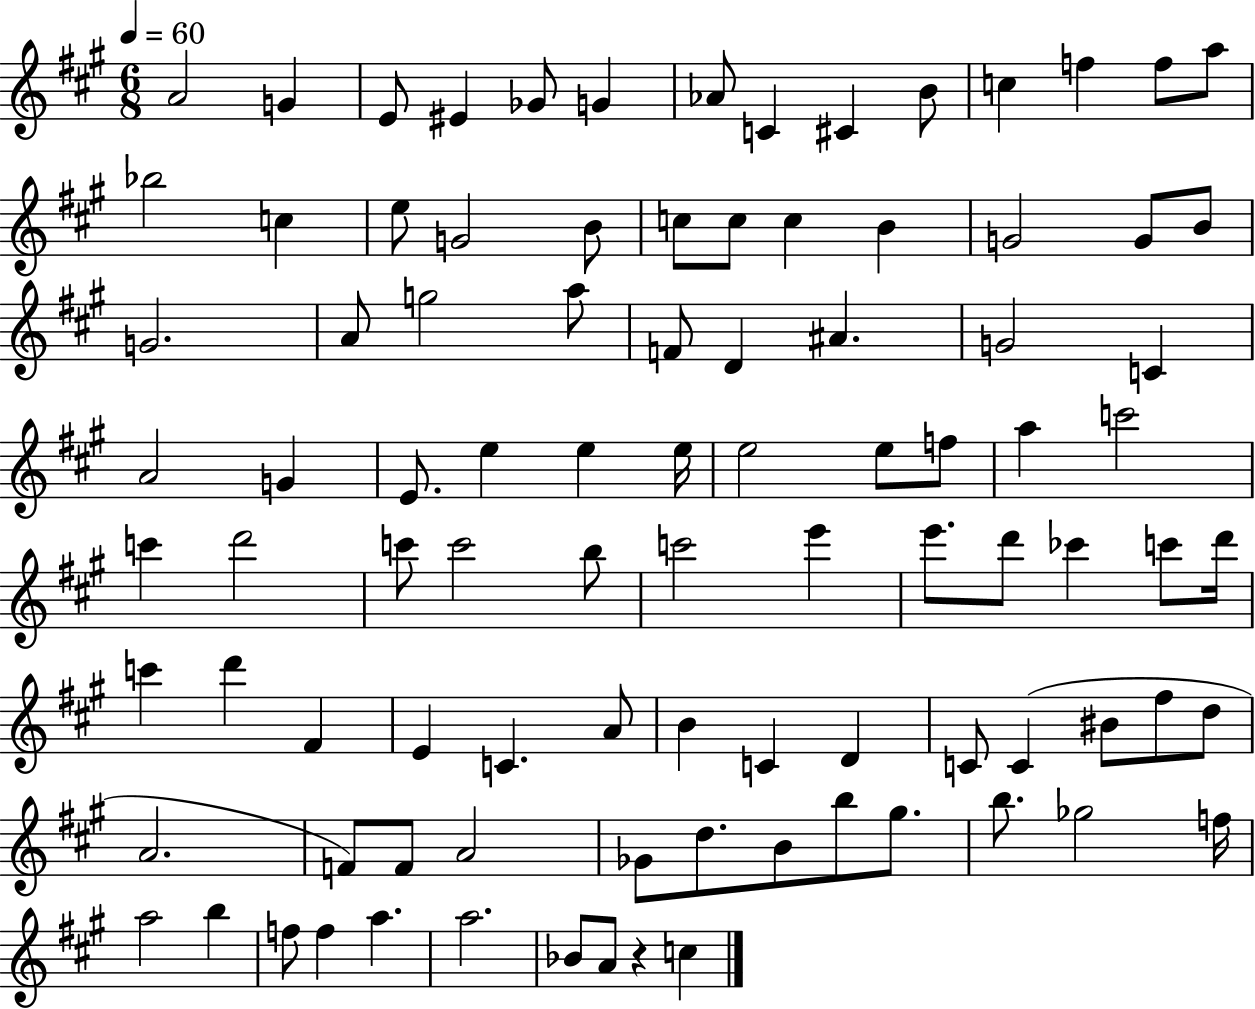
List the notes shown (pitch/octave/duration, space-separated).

A4/h G4/q E4/e E#4/q Gb4/e G4/q Ab4/e C4/q C#4/q B4/e C5/q F5/q F5/e A5/e Bb5/h C5/q E5/e G4/h B4/e C5/e C5/e C5/q B4/q G4/h G4/e B4/e G4/h. A4/e G5/h A5/e F4/e D4/q A#4/q. G4/h C4/q A4/h G4/q E4/e. E5/q E5/q E5/s E5/h E5/e F5/e A5/q C6/h C6/q D6/h C6/e C6/h B5/e C6/h E6/q E6/e. D6/e Cb6/q C6/e D6/s C6/q D6/q F#4/q E4/q C4/q. A4/e B4/q C4/q D4/q C4/e C4/q B#4/e F#5/e D5/e A4/h. F4/e F4/e A4/h Gb4/e D5/e. B4/e B5/e G#5/e. B5/e. Gb5/h F5/s A5/h B5/q F5/e F5/q A5/q. A5/h. Bb4/e A4/e R/q C5/q